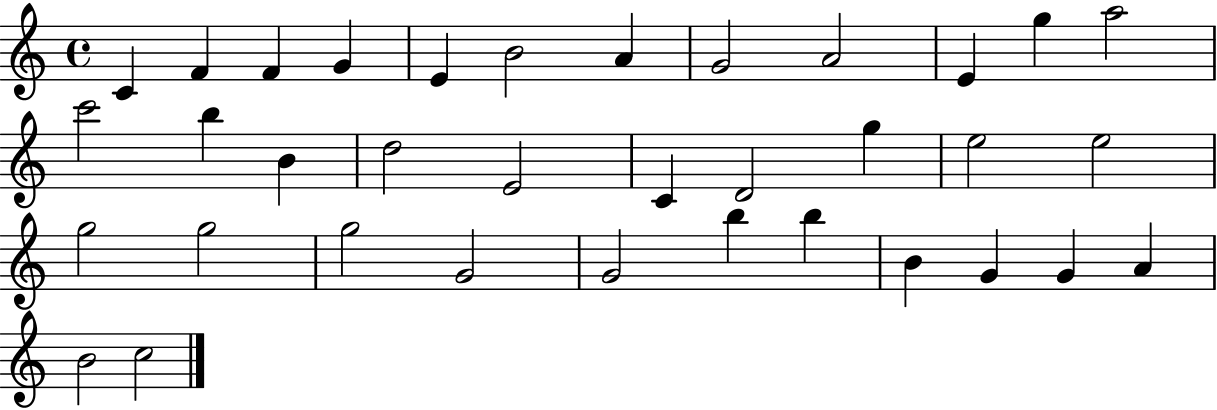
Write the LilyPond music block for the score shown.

{
  \clef treble
  \time 4/4
  \defaultTimeSignature
  \key c \major
  c'4 f'4 f'4 g'4 | e'4 b'2 a'4 | g'2 a'2 | e'4 g''4 a''2 | \break c'''2 b''4 b'4 | d''2 e'2 | c'4 d'2 g''4 | e''2 e''2 | \break g''2 g''2 | g''2 g'2 | g'2 b''4 b''4 | b'4 g'4 g'4 a'4 | \break b'2 c''2 | \bar "|."
}